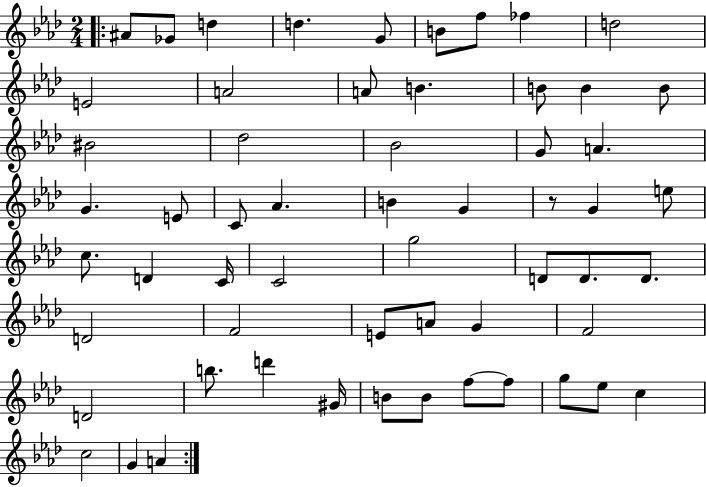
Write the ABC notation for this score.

X:1
T:
M:2/4
L:1/8
K:Ab
|: ^A _G =d2 | =d3 G | =B f _f2 | =d4 |
=E4 | =A4 | =A =B3 | =B =B2 =B |
^B4 | d4 | B4 | G =A3 |
G3 =E | C A3 | =B2 G2 | z G2 =e |
c3/2 =D2 C/2 | C4 | g4 | =D =D3/2 =D3/2 |
=D4 | F4 | =E =A G2 | F4 |
=D4 | =b3/2 =d'2 ^G/2 | =B =B f- f | g e c2 |
c4 | G2 =A2 :|